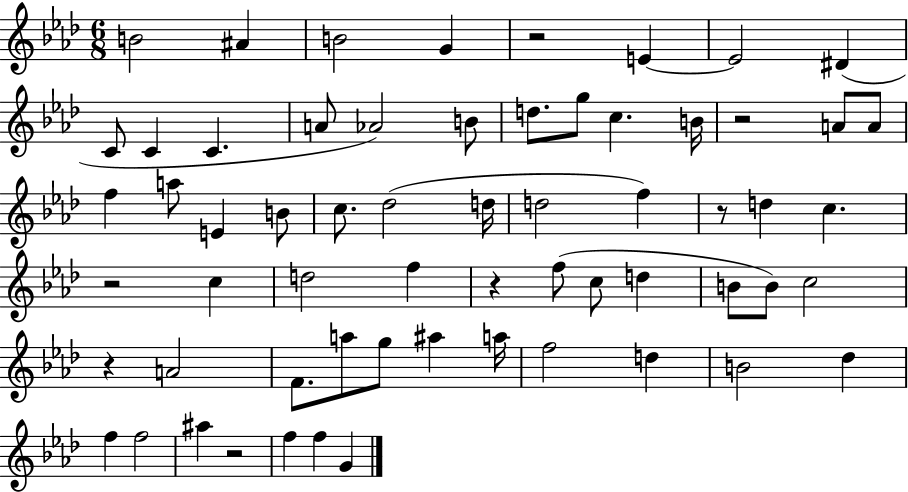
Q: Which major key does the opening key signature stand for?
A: Ab major